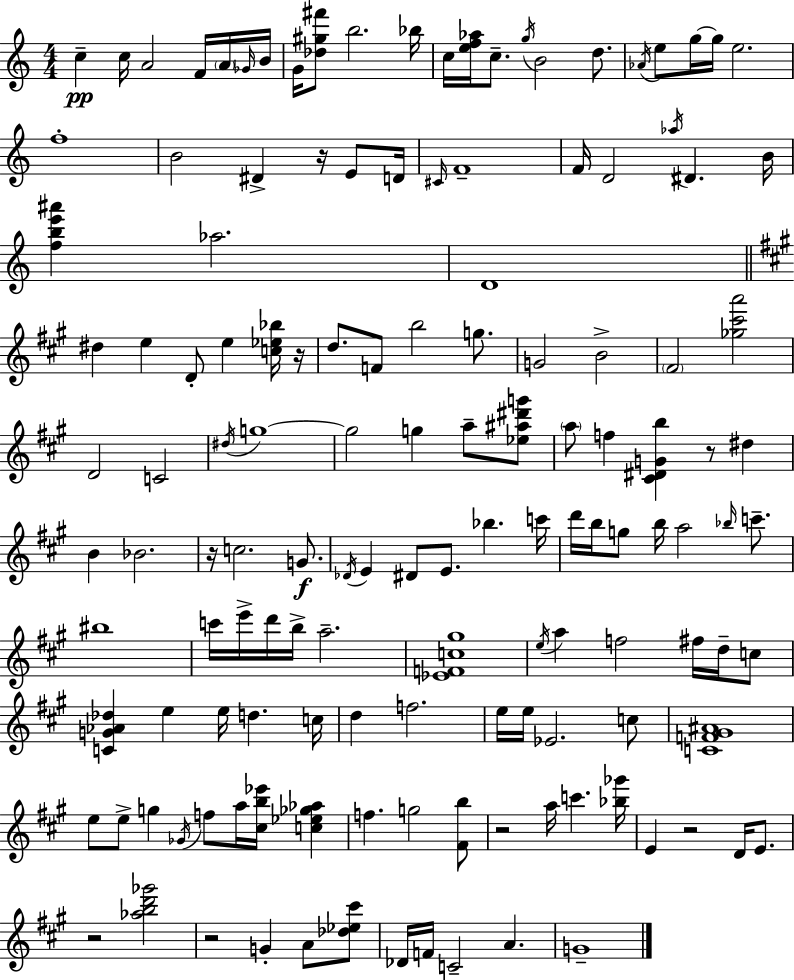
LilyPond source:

{
  \clef treble
  \numericTimeSignature
  \time 4/4
  \key c \major
  c''4--\pp c''16 a'2 f'16 \parenthesize a'16 \grace { ges'16 } b'16 | g'16 <des'' gis'' fis'''>8 b''2. bes''16 | c''16 <e'' f'' aes''>16 c''8.-- \acciaccatura { g''16 } b'2 d''8. | \acciaccatura { aes'16 } e''8 g''16~ g''16 e''2. | \break f''1-. | b'2 dis'4-> r16 e'8 d'16 | \grace { cis'16 } f'1-- | f'16 d'2 \acciaccatura { aes''16 } dis'4. b'16 | \break <f'' b'' e''' ais'''>4 aes''2. | d'1 | \bar "||" \break \key a \major dis''4 e''4 d'8-. e''4 <c'' ees'' bes''>16 r16 | d''8. f'8 b''2 g''8. | g'2 b'2-> | \parenthesize fis'2 <ges'' cis''' a'''>2 | \break d'2 c'2 | \acciaccatura { dis''16 } g''1~ | g''2 g''4 a''8-- <ees'' ais'' dis''' g'''>8 | \parenthesize a''8 f''4 <cis' dis' g' b''>4 r8 dis''4 | \break b'4 bes'2. | r16 c''2. g'8.\f | \acciaccatura { des'16 } e'4 dis'8 e'8. bes''4. c'''16 | d'''16 b''16 g''8 b''16 a''2 \grace { bes''16 } c'''8.-- | \break bis''1 | c'''16 e'''16-> d'''16 b''16-> a''2.-- | <ees' f' c'' gis''>1 | \acciaccatura { e''16 } a''4 f''2 fis''16 d''16-- c''8 | \break <c' g' aes' des''>4 e''4 e''16 d''4. c''16 | d''4 f''2. | e''16 e''16 ees'2. c''8 | <c' f' gis' ais'>1 | \break e''8 e''8-> g''4 \acciaccatura { ges'16 } f''8 a''16 <cis'' b'' ees'''>16 <c'' ees'' ges'' aes''>4 | f''4. g''2 <fis' b''>8 | r2 a''16 c'''4. <bes'' ges'''>16 | e'4 r2 d'16 e'8. | \break r2 <aes'' b'' d''' ges'''>2 | r2 g'4-. a'8 <des'' ees'' cis'''>8 | des'16 f'16 c'2-- a'4. | g'1-- | \break \bar "|."
}